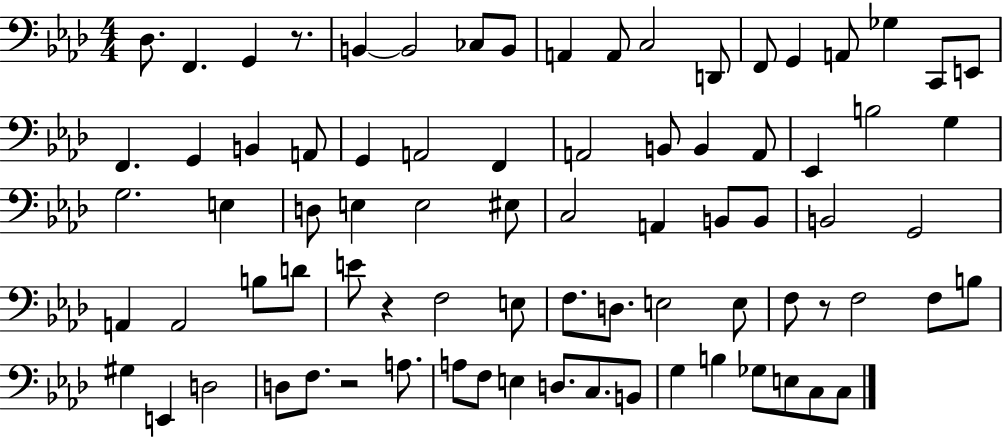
X:1
T:
M:4/4
L:1/8
K:Ab clef=bass
D,3/2 F,,3 G,,2 z3/2 | =B,,2- =B,,4 _C, =B,, | =A,,2 =A,, C,4 =D,, | F,, G,,2 =A,, _G,2 C,, =E,, |
F,,3 G,,2 =B,,2 =A,, | G,,2 =A,,4 F,,2 | =A,,4 =B,, =B,,2 =A,, | E,,2 =B,4 G,2 |
G,6 =E,2 | =D, =E,2 =E,4 ^E, | C,4 =A,,2 =B,, =B,, | =B,,4 G,,4 |
=A,,2 =A,,4 =B, =D | =E z2 F,4 =E, | F,3/2 =D,3/2 =E,4 =E, | F, z F,4 F, =B, |
^G,2 =E,,2 =D,4 | =D, F,3/2 z4 =A,3/2 | =A, F, =E,2 =D,3/2 C,3/2 =B,, | G,2 =B,2 _G, =E, C, C, |]